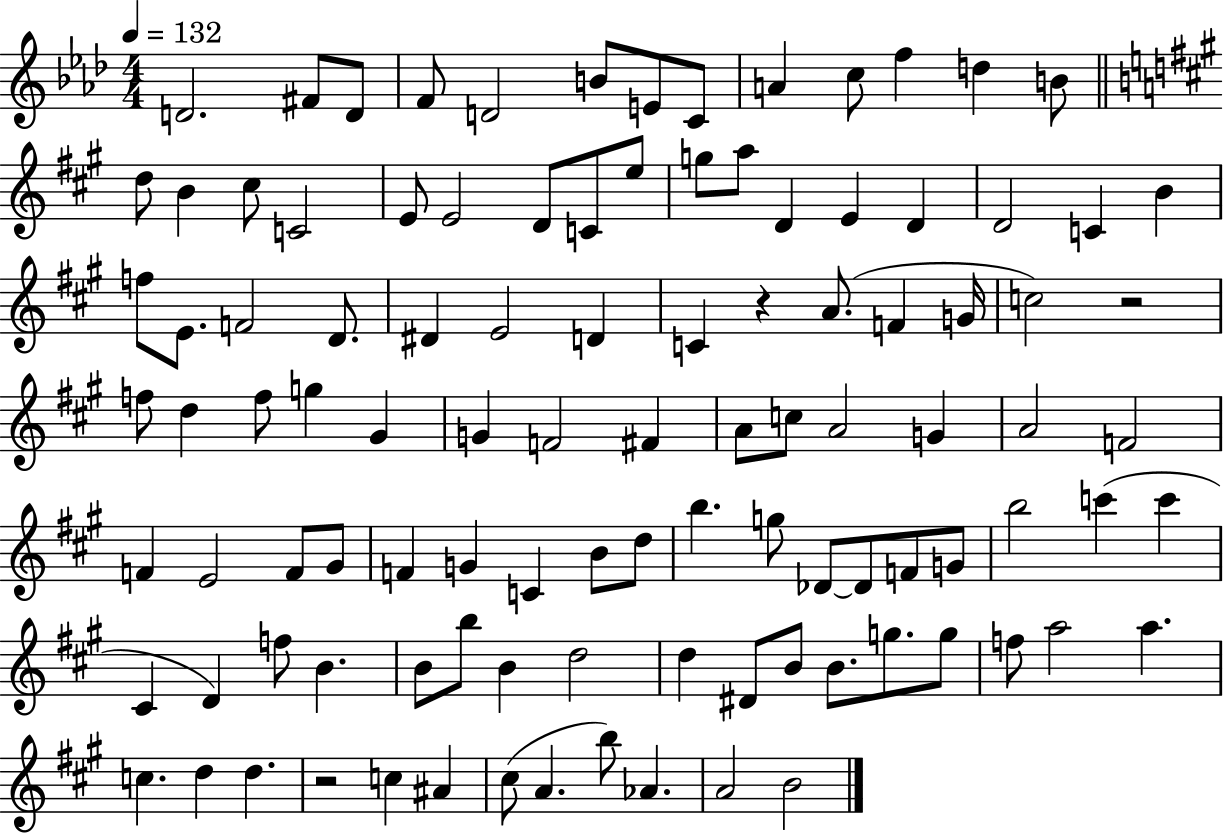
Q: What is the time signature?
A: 4/4